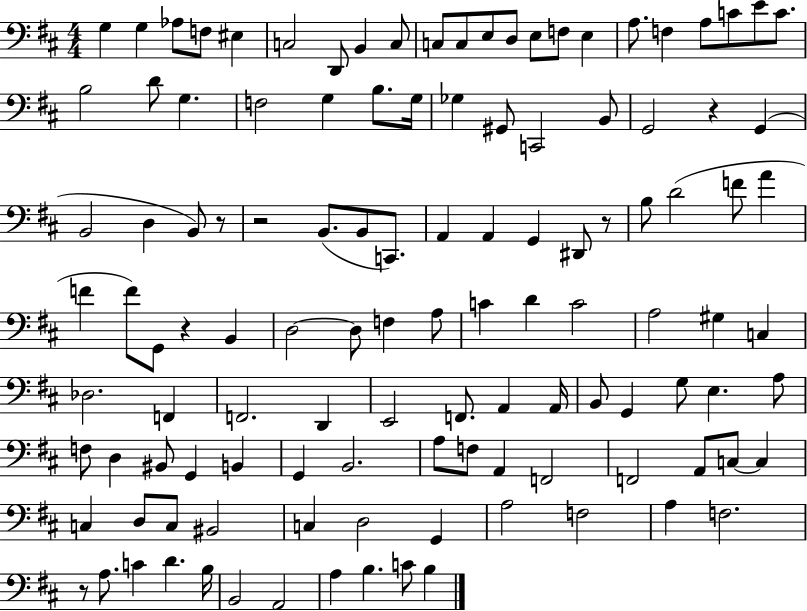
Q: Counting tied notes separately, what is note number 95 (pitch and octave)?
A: B#2